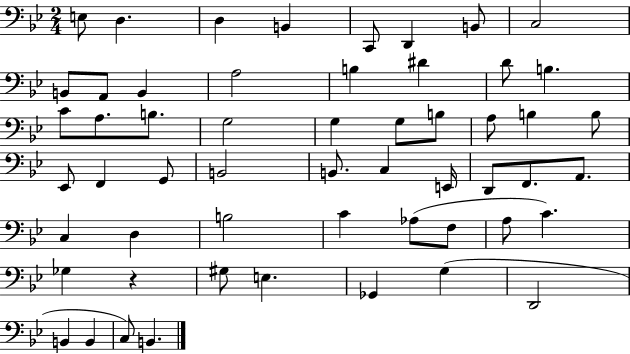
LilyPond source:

{
  \clef bass
  \numericTimeSignature
  \time 2/4
  \key bes \major
  e8 d4. | d4 b,4 | c,8 d,4 b,8 | c2 | \break b,8 a,8 b,4 | a2 | b4 dis'4 | d'8 b4. | \break c'8 a8. b8. | g2 | g4 g8 b8 | a8 b4 b8 | \break ees,8 f,4 g,8 | b,2 | b,8. c4 e,16 | d,8 f,8. a,8. | \break c4 d4 | b2 | c'4 aes8( f8 | a8 c'4.) | \break ges4 r4 | gis8 e4. | ges,4 g4( | d,2 | \break b,4 b,4 | c8) b,4. | \bar "|."
}